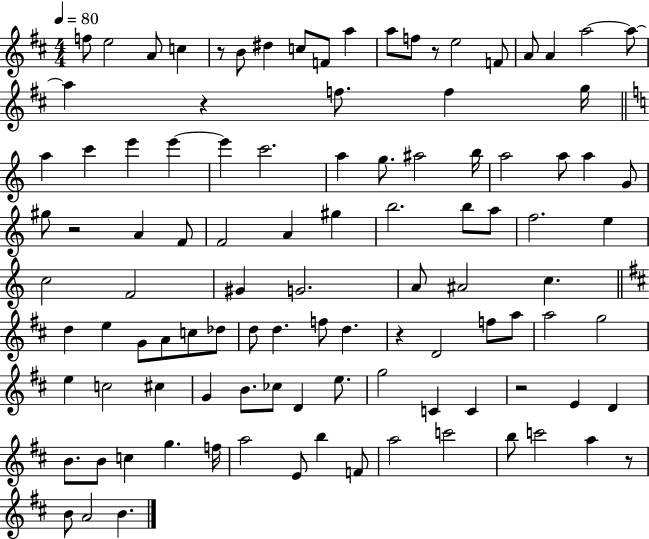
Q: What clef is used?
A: treble